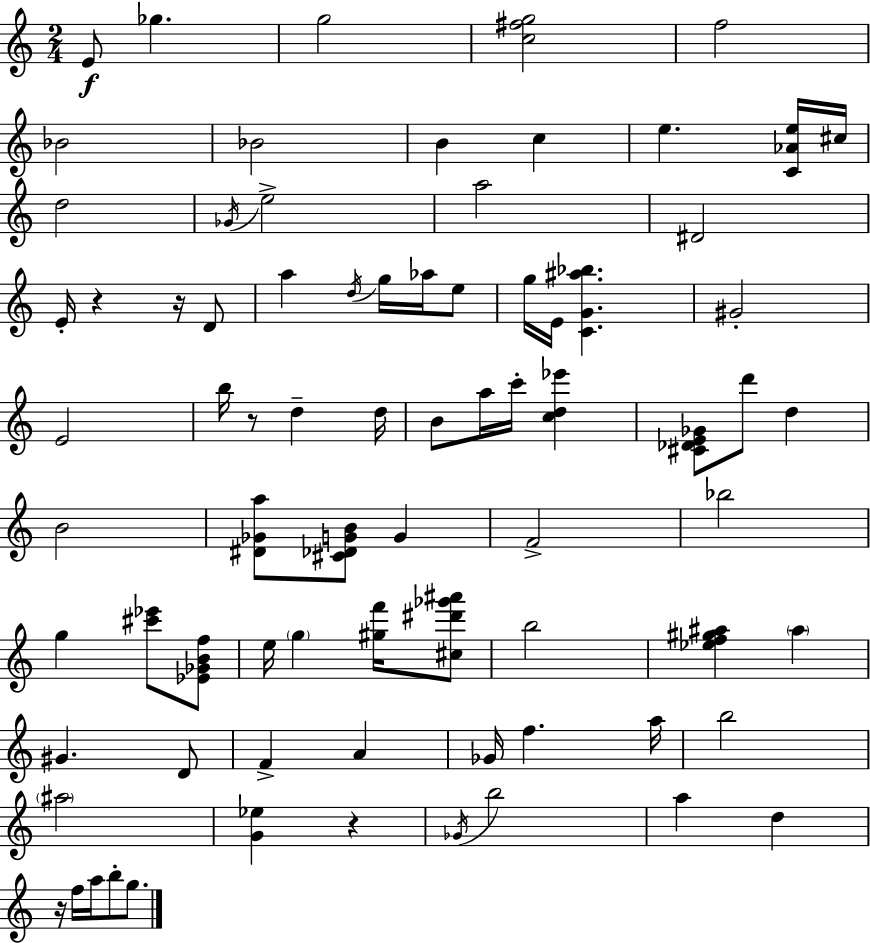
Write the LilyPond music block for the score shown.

{
  \clef treble
  \numericTimeSignature
  \time 2/4
  \key c \major
  e'8\f ges''4. | g''2 | <c'' fis'' g''>2 | f''2 | \break bes'2 | bes'2 | b'4 c''4 | e''4. <c' aes' e''>16 cis''16 | \break d''2 | \acciaccatura { ges'16 } e''2-> | a''2 | dis'2 | \break e'16-. r4 r16 d'8 | a''4 \acciaccatura { d''16 } g''16 aes''16 e''8 | g''16 e'16 <c' g' ais'' bes''>4. | gis'2-. | \break e'2 | b''16 r8 d''4-- d''16 | b'8 a''16 c'''16-. <c'' d'' ees'''>4 | <cis' des' e' ges'>8 d'''8 d''4 | \break b'2 | <dis' ges' a''>8 <cis' des' g' b'>8 g'4 | f'2-> | bes''2 | \break g''4 <cis''' ees'''>8 <ees' ges' b' f''>8 | e''16 \parenthesize g''4 <gis'' f'''>16 <cis'' dis''' ges''' ais'''>8 | b''2 | <ees'' f'' gis'' ais''>4 \parenthesize ais''4 | \break gis'4. d'8 | f'4-> a'4 | ges'16 f''4. a''16 | b''2 | \break \parenthesize ais''2 | <g' ees''>4 r4 | \acciaccatura { ges'16 } b''2 | a''4 d''4 | \break r16 f''16 a''16 b''8-. g''8. | \bar "|."
}